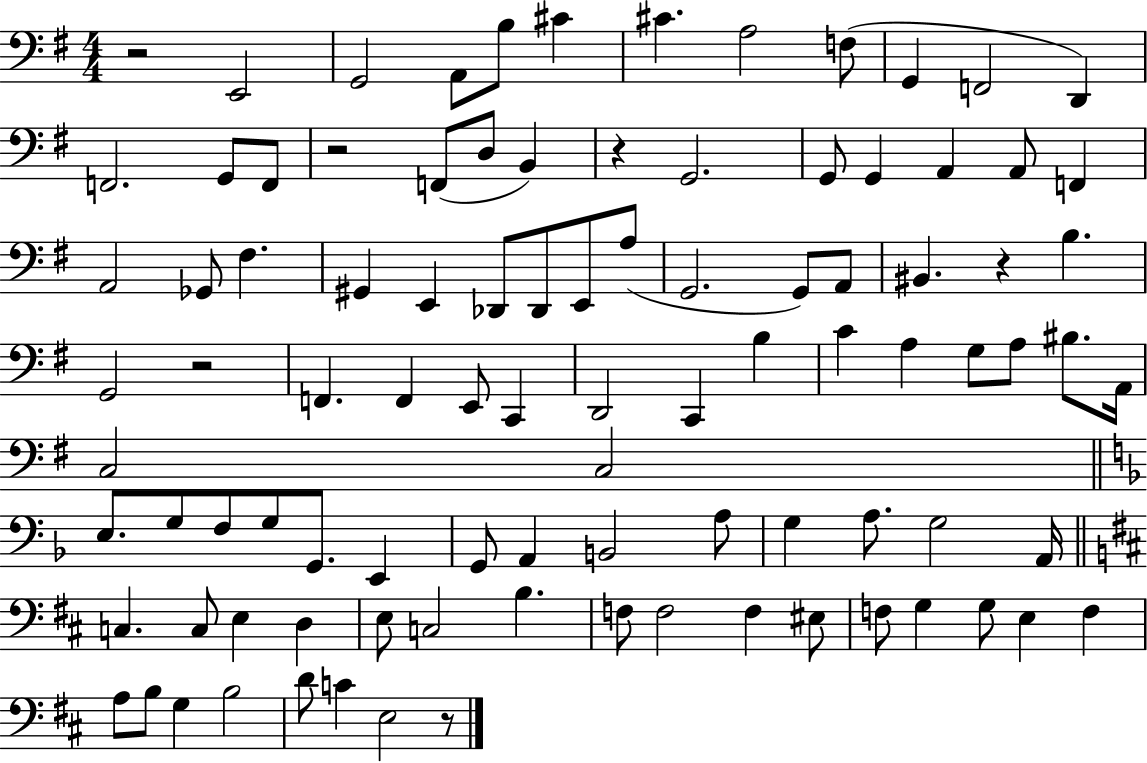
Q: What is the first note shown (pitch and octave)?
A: E2